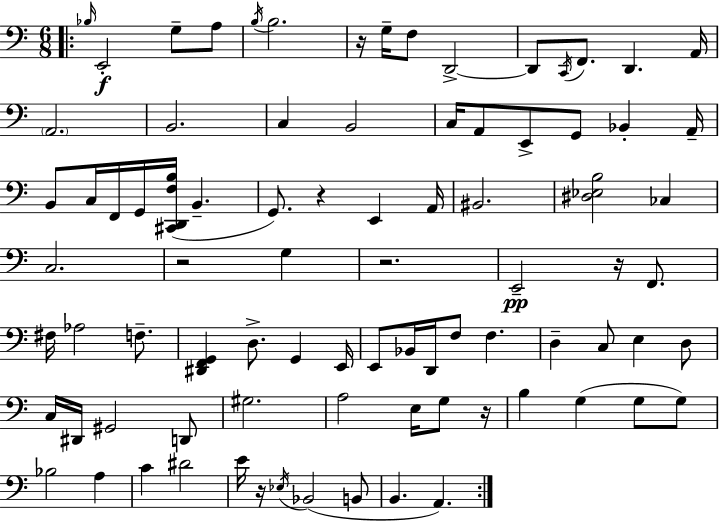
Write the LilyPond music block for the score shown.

{
  \clef bass
  \numericTimeSignature
  \time 6/8
  \key a \minor
  \repeat volta 2 { \bar ".|:" \grace { bes16 }\f e,2-. g8-- a8 | \acciaccatura { b16 } b2. | r16 g16-- f8 d,2->~ | d,8 \acciaccatura { c,16 } f,8. d,4. a,16 | \break \parenthesize a,2. | b,2. | c4 b,2 | c16 a,8 e,8-> g,8 bes,4-. a,16-- | \break b,8 c16 f,16 g,16 <cis, d, f b>16( b,4.-- | g,8.) r4 e,4 a,16 | bis,2. | <dis ees b>2 ces4 | \break c2. | r2 g4 | r2. | e,2--\pp r16 f,8. | \break fis16 aes2 f8.-- | <dis, f, g,>4 d8.-> g,4 e,16 | e,8 bes,16 d,16 f8 f4. | d4-- c8 e4 d8 | \break c16 dis,16 gis,2 d,8 | gis2. | a2 e16 g8 r16 | b4 g4( g8 g8) | \break bes2 a4 | c'4 dis'2 | e'16 r16 \acciaccatura { ees16 }( bes,2 b,8 | b,4. a,4.) | \break }
}